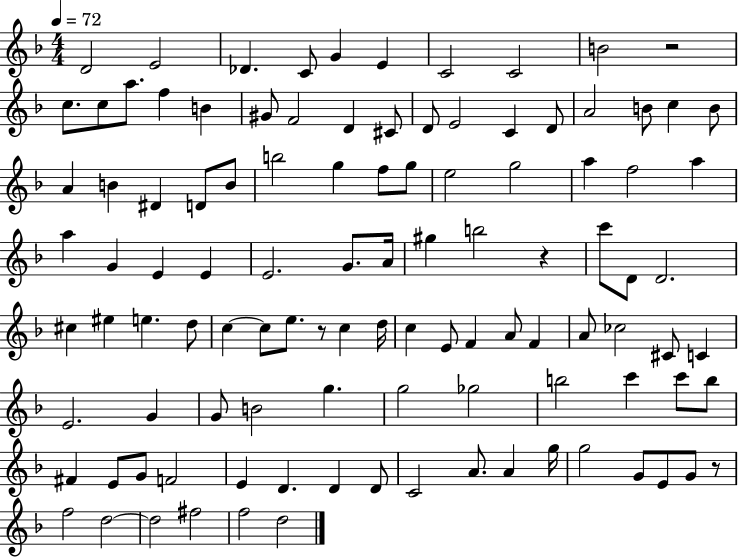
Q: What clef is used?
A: treble